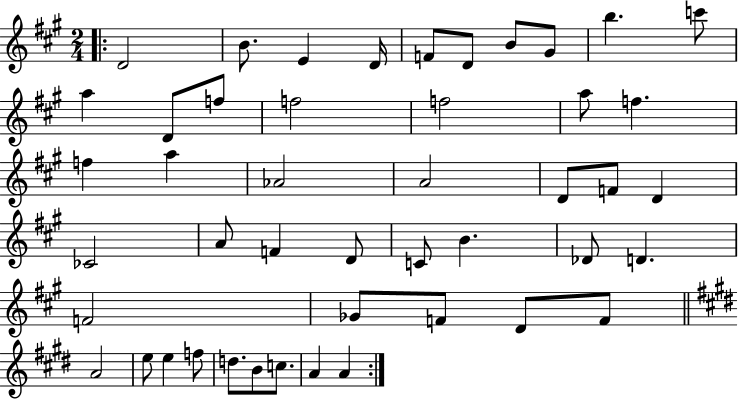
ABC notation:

X:1
T:
M:2/4
L:1/8
K:A
|: D4 | B3/2 E2 D/2 | =F D B G | b3 =c' |
a2 D =f | =f4 | =f4 | a =f3 |
=f2 a2 | _A4 | A4 | D =F D2 |
_C4 | A =F2 D | =C B3 | _D =D3 |
=F4 | _G =F D =F ||
K:E
A4 | e e2 =f | =d3/2 B =c3/2 | A2 A2 :|